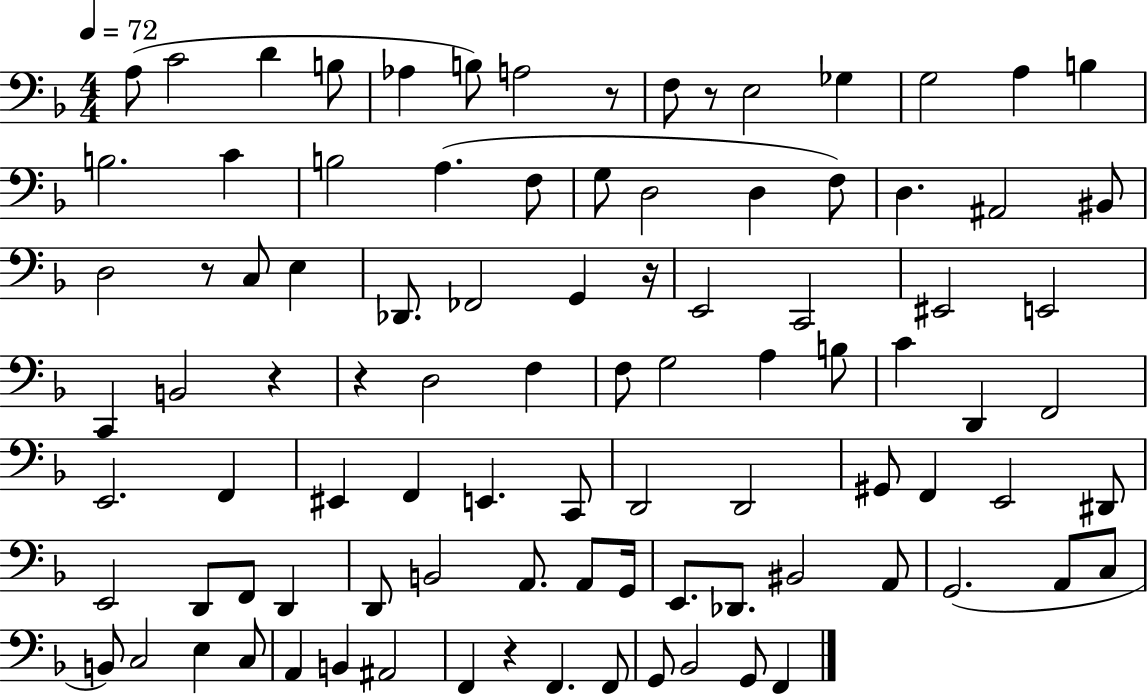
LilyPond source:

{
  \clef bass
  \numericTimeSignature
  \time 4/4
  \key f \major
  \tempo 4 = 72
  a8( c'2 d'4 b8 | aes4 b8) a2 r8 | f8 r8 e2 ges4 | g2 a4 b4 | \break b2. c'4 | b2 a4.( f8 | g8 d2 d4 f8) | d4. ais,2 bis,8 | \break d2 r8 c8 e4 | des,8. fes,2 g,4 r16 | e,2 c,2 | eis,2 e,2 | \break c,4 b,2 r4 | r4 d2 f4 | f8 g2 a4 b8 | c'4 d,4 f,2 | \break e,2. f,4 | eis,4 f,4 e,4. c,8 | d,2 d,2 | gis,8 f,4 e,2 dis,8 | \break e,2 d,8 f,8 d,4 | d,8 b,2 a,8. a,8 g,16 | e,8. des,8. bis,2 a,8 | g,2.( a,8 c8 | \break b,8) c2 e4 c8 | a,4 b,4 ais,2 | f,4 r4 f,4. f,8 | g,8 bes,2 g,8 f,4 | \break \bar "|."
}